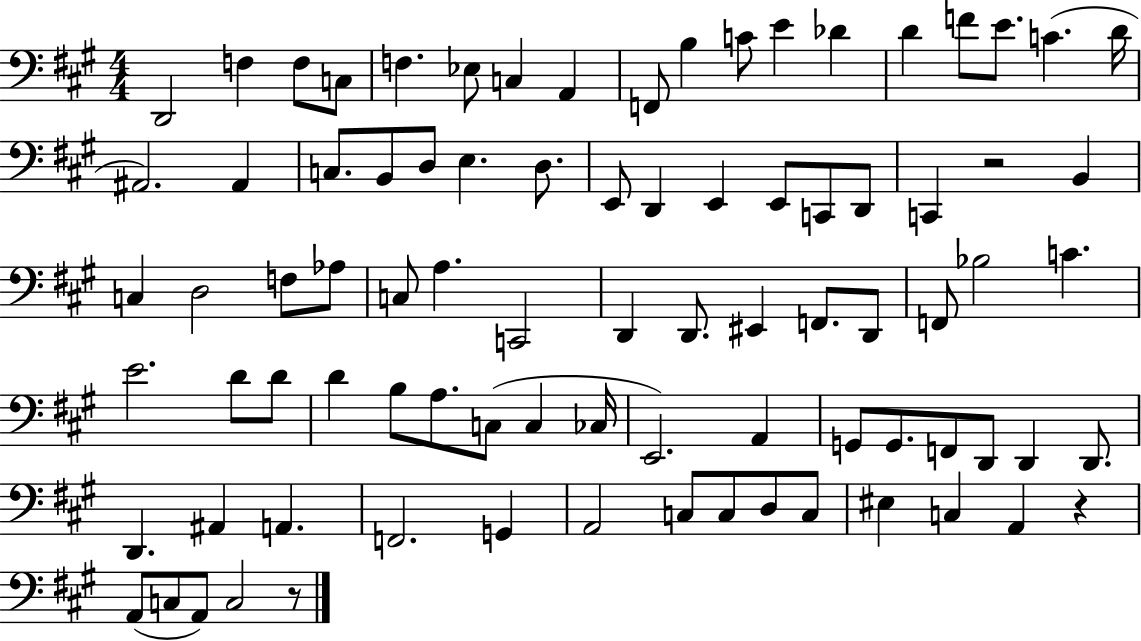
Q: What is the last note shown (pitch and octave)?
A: C3